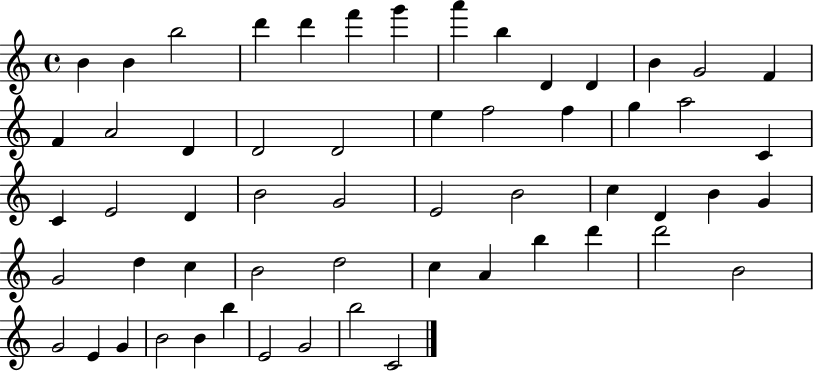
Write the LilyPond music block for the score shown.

{
  \clef treble
  \time 4/4
  \defaultTimeSignature
  \key c \major
  b'4 b'4 b''2 | d'''4 d'''4 f'''4 g'''4 | a'''4 b''4 d'4 d'4 | b'4 g'2 f'4 | \break f'4 a'2 d'4 | d'2 d'2 | e''4 f''2 f''4 | g''4 a''2 c'4 | \break c'4 e'2 d'4 | b'2 g'2 | e'2 b'2 | c''4 d'4 b'4 g'4 | \break g'2 d''4 c''4 | b'2 d''2 | c''4 a'4 b''4 d'''4 | d'''2 b'2 | \break g'2 e'4 g'4 | b'2 b'4 b''4 | e'2 g'2 | b''2 c'2 | \break \bar "|."
}